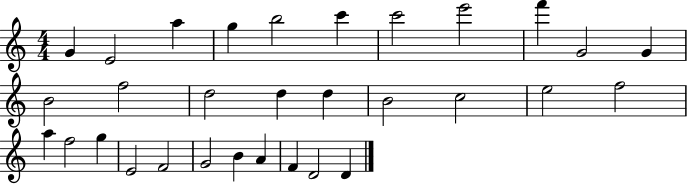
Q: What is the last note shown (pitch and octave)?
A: D4